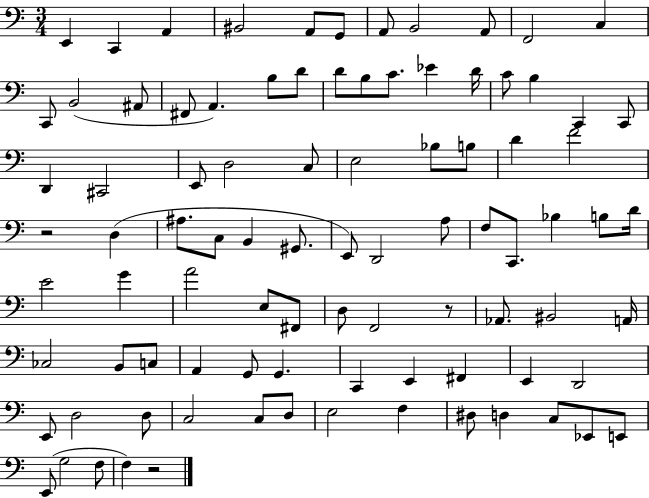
E2/q C2/q A2/q B#2/h A2/e G2/e A2/e B2/h A2/e F2/h C3/q C2/e B2/h A#2/e F#2/e A2/q. B3/e D4/e D4/e B3/e C4/e. Eb4/q D4/s C4/e B3/q C2/q C2/e D2/q C#2/h E2/e D3/h C3/e E3/h Bb3/e B3/e D4/q F4/h R/h D3/q A#3/e. C3/e B2/q G#2/e. E2/e D2/h A3/e F3/e C2/e. Bb3/q B3/e D4/s E4/h G4/q A4/h E3/e F#2/e D3/e F2/h R/e Ab2/e. B#2/h A2/s Cb3/h B2/e C3/e A2/q G2/e G2/q. C2/q E2/q F#2/q E2/q D2/h E2/e D3/h D3/e C3/h C3/e D3/e E3/h F3/q D#3/e D3/q C3/e Eb2/e E2/e E2/e G3/h F3/e F3/q R/h